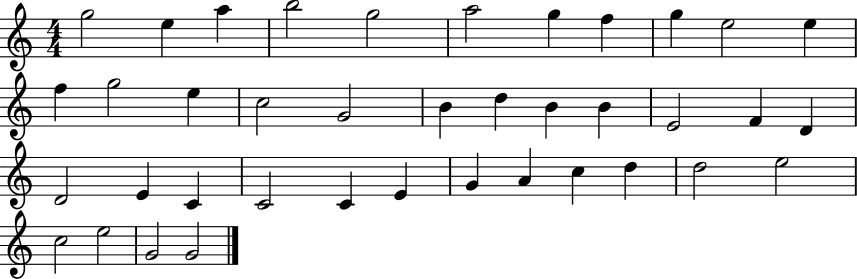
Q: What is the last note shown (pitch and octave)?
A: G4